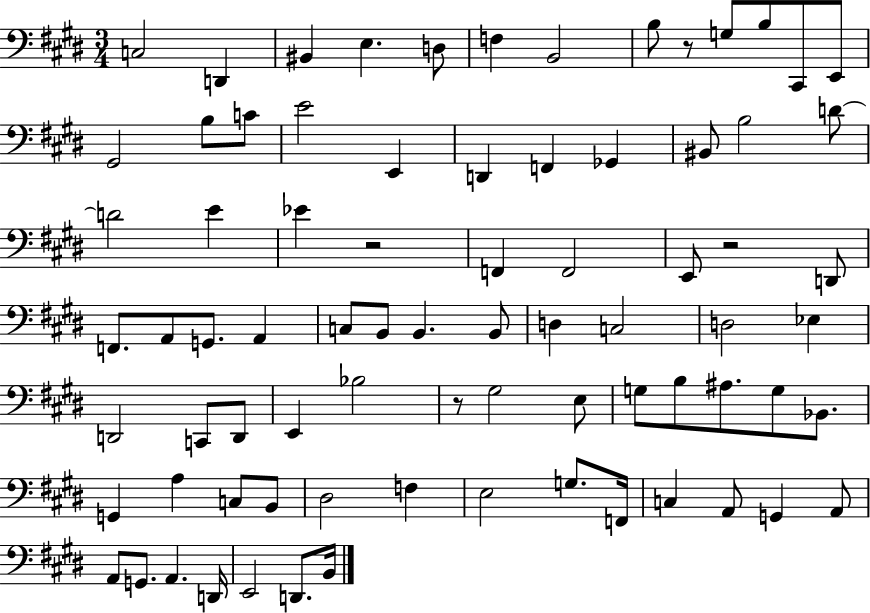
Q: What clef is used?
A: bass